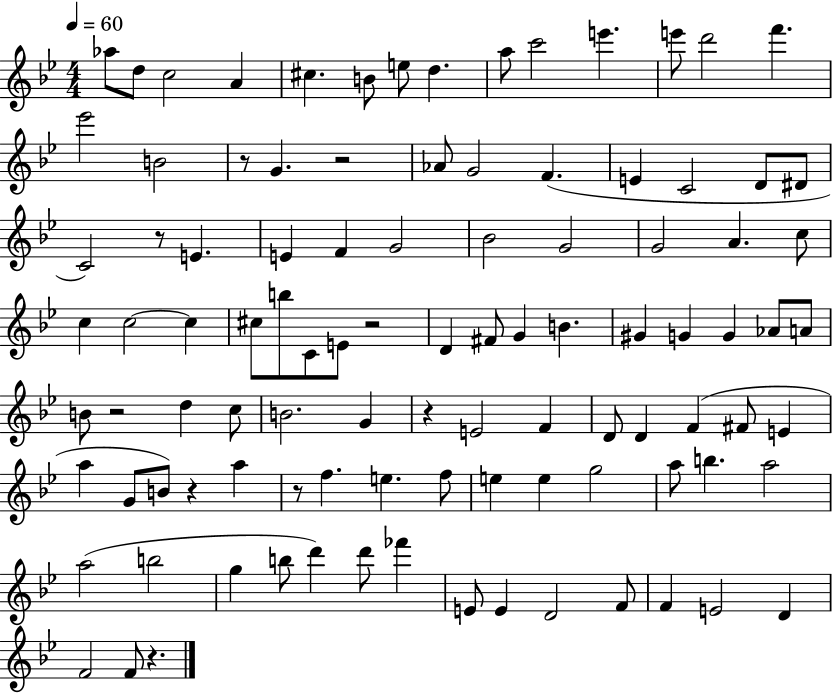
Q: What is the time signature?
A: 4/4